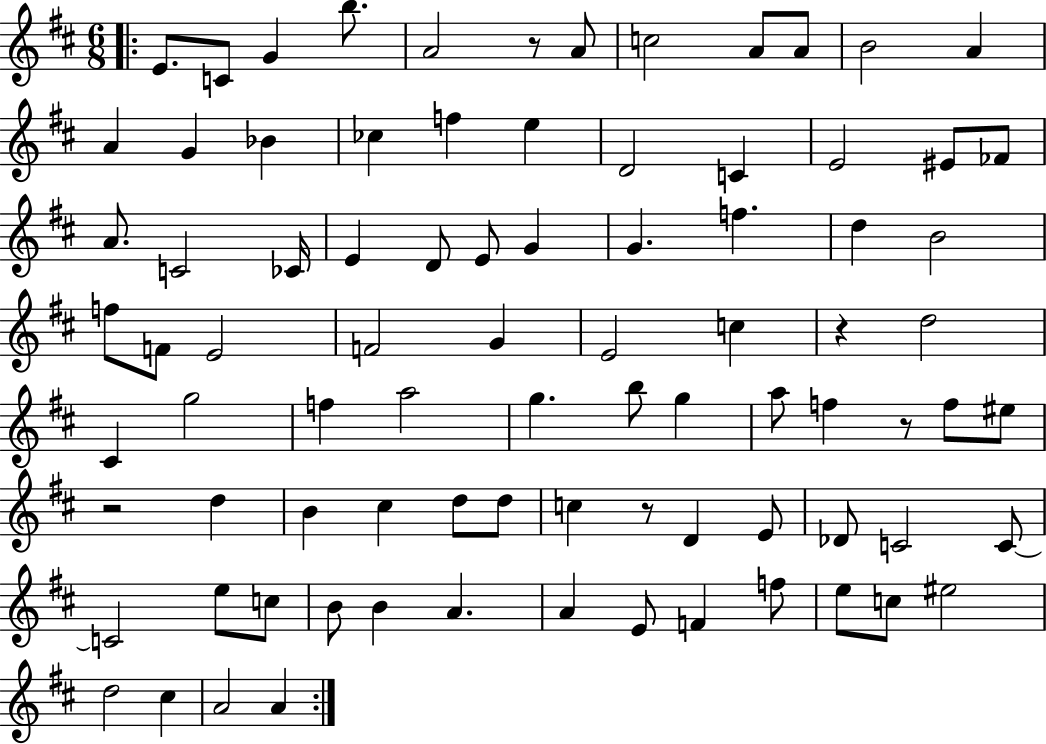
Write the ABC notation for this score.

X:1
T:
M:6/8
L:1/8
K:D
|: E3/2 =C G2 b3/2 | A4 z A | =c4 A A | B4 A2 |
A2 G2 _B2 | _c2 =f2 e2 | D4 =C2 | E4 ^E _F |
A3/2 =C4 _C/2 | E2 D E G2 | G3 =f3 | d2 B4 |
=f =F E4 | =F4 G2 | E4 =c2 | z2 d4 |
C2 g4 | =f2 a4 | g3 b g2 | a =f2 z =f ^e |
z4 d2 | B2 c2 d d | =c2 z D2 E | _D =C4 =C- |
=C4 e =c | B B2 A3 | A2 E =F2 =f | e =c ^e4 |
d4 c2 | A4 A2 :|